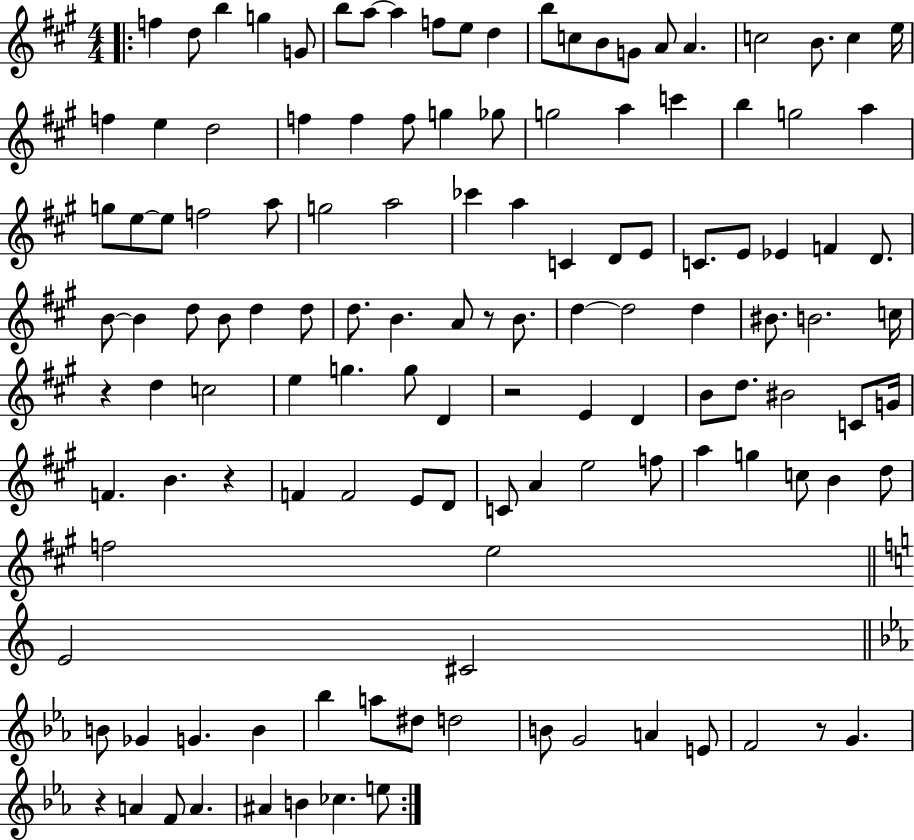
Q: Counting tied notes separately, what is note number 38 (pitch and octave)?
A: E5